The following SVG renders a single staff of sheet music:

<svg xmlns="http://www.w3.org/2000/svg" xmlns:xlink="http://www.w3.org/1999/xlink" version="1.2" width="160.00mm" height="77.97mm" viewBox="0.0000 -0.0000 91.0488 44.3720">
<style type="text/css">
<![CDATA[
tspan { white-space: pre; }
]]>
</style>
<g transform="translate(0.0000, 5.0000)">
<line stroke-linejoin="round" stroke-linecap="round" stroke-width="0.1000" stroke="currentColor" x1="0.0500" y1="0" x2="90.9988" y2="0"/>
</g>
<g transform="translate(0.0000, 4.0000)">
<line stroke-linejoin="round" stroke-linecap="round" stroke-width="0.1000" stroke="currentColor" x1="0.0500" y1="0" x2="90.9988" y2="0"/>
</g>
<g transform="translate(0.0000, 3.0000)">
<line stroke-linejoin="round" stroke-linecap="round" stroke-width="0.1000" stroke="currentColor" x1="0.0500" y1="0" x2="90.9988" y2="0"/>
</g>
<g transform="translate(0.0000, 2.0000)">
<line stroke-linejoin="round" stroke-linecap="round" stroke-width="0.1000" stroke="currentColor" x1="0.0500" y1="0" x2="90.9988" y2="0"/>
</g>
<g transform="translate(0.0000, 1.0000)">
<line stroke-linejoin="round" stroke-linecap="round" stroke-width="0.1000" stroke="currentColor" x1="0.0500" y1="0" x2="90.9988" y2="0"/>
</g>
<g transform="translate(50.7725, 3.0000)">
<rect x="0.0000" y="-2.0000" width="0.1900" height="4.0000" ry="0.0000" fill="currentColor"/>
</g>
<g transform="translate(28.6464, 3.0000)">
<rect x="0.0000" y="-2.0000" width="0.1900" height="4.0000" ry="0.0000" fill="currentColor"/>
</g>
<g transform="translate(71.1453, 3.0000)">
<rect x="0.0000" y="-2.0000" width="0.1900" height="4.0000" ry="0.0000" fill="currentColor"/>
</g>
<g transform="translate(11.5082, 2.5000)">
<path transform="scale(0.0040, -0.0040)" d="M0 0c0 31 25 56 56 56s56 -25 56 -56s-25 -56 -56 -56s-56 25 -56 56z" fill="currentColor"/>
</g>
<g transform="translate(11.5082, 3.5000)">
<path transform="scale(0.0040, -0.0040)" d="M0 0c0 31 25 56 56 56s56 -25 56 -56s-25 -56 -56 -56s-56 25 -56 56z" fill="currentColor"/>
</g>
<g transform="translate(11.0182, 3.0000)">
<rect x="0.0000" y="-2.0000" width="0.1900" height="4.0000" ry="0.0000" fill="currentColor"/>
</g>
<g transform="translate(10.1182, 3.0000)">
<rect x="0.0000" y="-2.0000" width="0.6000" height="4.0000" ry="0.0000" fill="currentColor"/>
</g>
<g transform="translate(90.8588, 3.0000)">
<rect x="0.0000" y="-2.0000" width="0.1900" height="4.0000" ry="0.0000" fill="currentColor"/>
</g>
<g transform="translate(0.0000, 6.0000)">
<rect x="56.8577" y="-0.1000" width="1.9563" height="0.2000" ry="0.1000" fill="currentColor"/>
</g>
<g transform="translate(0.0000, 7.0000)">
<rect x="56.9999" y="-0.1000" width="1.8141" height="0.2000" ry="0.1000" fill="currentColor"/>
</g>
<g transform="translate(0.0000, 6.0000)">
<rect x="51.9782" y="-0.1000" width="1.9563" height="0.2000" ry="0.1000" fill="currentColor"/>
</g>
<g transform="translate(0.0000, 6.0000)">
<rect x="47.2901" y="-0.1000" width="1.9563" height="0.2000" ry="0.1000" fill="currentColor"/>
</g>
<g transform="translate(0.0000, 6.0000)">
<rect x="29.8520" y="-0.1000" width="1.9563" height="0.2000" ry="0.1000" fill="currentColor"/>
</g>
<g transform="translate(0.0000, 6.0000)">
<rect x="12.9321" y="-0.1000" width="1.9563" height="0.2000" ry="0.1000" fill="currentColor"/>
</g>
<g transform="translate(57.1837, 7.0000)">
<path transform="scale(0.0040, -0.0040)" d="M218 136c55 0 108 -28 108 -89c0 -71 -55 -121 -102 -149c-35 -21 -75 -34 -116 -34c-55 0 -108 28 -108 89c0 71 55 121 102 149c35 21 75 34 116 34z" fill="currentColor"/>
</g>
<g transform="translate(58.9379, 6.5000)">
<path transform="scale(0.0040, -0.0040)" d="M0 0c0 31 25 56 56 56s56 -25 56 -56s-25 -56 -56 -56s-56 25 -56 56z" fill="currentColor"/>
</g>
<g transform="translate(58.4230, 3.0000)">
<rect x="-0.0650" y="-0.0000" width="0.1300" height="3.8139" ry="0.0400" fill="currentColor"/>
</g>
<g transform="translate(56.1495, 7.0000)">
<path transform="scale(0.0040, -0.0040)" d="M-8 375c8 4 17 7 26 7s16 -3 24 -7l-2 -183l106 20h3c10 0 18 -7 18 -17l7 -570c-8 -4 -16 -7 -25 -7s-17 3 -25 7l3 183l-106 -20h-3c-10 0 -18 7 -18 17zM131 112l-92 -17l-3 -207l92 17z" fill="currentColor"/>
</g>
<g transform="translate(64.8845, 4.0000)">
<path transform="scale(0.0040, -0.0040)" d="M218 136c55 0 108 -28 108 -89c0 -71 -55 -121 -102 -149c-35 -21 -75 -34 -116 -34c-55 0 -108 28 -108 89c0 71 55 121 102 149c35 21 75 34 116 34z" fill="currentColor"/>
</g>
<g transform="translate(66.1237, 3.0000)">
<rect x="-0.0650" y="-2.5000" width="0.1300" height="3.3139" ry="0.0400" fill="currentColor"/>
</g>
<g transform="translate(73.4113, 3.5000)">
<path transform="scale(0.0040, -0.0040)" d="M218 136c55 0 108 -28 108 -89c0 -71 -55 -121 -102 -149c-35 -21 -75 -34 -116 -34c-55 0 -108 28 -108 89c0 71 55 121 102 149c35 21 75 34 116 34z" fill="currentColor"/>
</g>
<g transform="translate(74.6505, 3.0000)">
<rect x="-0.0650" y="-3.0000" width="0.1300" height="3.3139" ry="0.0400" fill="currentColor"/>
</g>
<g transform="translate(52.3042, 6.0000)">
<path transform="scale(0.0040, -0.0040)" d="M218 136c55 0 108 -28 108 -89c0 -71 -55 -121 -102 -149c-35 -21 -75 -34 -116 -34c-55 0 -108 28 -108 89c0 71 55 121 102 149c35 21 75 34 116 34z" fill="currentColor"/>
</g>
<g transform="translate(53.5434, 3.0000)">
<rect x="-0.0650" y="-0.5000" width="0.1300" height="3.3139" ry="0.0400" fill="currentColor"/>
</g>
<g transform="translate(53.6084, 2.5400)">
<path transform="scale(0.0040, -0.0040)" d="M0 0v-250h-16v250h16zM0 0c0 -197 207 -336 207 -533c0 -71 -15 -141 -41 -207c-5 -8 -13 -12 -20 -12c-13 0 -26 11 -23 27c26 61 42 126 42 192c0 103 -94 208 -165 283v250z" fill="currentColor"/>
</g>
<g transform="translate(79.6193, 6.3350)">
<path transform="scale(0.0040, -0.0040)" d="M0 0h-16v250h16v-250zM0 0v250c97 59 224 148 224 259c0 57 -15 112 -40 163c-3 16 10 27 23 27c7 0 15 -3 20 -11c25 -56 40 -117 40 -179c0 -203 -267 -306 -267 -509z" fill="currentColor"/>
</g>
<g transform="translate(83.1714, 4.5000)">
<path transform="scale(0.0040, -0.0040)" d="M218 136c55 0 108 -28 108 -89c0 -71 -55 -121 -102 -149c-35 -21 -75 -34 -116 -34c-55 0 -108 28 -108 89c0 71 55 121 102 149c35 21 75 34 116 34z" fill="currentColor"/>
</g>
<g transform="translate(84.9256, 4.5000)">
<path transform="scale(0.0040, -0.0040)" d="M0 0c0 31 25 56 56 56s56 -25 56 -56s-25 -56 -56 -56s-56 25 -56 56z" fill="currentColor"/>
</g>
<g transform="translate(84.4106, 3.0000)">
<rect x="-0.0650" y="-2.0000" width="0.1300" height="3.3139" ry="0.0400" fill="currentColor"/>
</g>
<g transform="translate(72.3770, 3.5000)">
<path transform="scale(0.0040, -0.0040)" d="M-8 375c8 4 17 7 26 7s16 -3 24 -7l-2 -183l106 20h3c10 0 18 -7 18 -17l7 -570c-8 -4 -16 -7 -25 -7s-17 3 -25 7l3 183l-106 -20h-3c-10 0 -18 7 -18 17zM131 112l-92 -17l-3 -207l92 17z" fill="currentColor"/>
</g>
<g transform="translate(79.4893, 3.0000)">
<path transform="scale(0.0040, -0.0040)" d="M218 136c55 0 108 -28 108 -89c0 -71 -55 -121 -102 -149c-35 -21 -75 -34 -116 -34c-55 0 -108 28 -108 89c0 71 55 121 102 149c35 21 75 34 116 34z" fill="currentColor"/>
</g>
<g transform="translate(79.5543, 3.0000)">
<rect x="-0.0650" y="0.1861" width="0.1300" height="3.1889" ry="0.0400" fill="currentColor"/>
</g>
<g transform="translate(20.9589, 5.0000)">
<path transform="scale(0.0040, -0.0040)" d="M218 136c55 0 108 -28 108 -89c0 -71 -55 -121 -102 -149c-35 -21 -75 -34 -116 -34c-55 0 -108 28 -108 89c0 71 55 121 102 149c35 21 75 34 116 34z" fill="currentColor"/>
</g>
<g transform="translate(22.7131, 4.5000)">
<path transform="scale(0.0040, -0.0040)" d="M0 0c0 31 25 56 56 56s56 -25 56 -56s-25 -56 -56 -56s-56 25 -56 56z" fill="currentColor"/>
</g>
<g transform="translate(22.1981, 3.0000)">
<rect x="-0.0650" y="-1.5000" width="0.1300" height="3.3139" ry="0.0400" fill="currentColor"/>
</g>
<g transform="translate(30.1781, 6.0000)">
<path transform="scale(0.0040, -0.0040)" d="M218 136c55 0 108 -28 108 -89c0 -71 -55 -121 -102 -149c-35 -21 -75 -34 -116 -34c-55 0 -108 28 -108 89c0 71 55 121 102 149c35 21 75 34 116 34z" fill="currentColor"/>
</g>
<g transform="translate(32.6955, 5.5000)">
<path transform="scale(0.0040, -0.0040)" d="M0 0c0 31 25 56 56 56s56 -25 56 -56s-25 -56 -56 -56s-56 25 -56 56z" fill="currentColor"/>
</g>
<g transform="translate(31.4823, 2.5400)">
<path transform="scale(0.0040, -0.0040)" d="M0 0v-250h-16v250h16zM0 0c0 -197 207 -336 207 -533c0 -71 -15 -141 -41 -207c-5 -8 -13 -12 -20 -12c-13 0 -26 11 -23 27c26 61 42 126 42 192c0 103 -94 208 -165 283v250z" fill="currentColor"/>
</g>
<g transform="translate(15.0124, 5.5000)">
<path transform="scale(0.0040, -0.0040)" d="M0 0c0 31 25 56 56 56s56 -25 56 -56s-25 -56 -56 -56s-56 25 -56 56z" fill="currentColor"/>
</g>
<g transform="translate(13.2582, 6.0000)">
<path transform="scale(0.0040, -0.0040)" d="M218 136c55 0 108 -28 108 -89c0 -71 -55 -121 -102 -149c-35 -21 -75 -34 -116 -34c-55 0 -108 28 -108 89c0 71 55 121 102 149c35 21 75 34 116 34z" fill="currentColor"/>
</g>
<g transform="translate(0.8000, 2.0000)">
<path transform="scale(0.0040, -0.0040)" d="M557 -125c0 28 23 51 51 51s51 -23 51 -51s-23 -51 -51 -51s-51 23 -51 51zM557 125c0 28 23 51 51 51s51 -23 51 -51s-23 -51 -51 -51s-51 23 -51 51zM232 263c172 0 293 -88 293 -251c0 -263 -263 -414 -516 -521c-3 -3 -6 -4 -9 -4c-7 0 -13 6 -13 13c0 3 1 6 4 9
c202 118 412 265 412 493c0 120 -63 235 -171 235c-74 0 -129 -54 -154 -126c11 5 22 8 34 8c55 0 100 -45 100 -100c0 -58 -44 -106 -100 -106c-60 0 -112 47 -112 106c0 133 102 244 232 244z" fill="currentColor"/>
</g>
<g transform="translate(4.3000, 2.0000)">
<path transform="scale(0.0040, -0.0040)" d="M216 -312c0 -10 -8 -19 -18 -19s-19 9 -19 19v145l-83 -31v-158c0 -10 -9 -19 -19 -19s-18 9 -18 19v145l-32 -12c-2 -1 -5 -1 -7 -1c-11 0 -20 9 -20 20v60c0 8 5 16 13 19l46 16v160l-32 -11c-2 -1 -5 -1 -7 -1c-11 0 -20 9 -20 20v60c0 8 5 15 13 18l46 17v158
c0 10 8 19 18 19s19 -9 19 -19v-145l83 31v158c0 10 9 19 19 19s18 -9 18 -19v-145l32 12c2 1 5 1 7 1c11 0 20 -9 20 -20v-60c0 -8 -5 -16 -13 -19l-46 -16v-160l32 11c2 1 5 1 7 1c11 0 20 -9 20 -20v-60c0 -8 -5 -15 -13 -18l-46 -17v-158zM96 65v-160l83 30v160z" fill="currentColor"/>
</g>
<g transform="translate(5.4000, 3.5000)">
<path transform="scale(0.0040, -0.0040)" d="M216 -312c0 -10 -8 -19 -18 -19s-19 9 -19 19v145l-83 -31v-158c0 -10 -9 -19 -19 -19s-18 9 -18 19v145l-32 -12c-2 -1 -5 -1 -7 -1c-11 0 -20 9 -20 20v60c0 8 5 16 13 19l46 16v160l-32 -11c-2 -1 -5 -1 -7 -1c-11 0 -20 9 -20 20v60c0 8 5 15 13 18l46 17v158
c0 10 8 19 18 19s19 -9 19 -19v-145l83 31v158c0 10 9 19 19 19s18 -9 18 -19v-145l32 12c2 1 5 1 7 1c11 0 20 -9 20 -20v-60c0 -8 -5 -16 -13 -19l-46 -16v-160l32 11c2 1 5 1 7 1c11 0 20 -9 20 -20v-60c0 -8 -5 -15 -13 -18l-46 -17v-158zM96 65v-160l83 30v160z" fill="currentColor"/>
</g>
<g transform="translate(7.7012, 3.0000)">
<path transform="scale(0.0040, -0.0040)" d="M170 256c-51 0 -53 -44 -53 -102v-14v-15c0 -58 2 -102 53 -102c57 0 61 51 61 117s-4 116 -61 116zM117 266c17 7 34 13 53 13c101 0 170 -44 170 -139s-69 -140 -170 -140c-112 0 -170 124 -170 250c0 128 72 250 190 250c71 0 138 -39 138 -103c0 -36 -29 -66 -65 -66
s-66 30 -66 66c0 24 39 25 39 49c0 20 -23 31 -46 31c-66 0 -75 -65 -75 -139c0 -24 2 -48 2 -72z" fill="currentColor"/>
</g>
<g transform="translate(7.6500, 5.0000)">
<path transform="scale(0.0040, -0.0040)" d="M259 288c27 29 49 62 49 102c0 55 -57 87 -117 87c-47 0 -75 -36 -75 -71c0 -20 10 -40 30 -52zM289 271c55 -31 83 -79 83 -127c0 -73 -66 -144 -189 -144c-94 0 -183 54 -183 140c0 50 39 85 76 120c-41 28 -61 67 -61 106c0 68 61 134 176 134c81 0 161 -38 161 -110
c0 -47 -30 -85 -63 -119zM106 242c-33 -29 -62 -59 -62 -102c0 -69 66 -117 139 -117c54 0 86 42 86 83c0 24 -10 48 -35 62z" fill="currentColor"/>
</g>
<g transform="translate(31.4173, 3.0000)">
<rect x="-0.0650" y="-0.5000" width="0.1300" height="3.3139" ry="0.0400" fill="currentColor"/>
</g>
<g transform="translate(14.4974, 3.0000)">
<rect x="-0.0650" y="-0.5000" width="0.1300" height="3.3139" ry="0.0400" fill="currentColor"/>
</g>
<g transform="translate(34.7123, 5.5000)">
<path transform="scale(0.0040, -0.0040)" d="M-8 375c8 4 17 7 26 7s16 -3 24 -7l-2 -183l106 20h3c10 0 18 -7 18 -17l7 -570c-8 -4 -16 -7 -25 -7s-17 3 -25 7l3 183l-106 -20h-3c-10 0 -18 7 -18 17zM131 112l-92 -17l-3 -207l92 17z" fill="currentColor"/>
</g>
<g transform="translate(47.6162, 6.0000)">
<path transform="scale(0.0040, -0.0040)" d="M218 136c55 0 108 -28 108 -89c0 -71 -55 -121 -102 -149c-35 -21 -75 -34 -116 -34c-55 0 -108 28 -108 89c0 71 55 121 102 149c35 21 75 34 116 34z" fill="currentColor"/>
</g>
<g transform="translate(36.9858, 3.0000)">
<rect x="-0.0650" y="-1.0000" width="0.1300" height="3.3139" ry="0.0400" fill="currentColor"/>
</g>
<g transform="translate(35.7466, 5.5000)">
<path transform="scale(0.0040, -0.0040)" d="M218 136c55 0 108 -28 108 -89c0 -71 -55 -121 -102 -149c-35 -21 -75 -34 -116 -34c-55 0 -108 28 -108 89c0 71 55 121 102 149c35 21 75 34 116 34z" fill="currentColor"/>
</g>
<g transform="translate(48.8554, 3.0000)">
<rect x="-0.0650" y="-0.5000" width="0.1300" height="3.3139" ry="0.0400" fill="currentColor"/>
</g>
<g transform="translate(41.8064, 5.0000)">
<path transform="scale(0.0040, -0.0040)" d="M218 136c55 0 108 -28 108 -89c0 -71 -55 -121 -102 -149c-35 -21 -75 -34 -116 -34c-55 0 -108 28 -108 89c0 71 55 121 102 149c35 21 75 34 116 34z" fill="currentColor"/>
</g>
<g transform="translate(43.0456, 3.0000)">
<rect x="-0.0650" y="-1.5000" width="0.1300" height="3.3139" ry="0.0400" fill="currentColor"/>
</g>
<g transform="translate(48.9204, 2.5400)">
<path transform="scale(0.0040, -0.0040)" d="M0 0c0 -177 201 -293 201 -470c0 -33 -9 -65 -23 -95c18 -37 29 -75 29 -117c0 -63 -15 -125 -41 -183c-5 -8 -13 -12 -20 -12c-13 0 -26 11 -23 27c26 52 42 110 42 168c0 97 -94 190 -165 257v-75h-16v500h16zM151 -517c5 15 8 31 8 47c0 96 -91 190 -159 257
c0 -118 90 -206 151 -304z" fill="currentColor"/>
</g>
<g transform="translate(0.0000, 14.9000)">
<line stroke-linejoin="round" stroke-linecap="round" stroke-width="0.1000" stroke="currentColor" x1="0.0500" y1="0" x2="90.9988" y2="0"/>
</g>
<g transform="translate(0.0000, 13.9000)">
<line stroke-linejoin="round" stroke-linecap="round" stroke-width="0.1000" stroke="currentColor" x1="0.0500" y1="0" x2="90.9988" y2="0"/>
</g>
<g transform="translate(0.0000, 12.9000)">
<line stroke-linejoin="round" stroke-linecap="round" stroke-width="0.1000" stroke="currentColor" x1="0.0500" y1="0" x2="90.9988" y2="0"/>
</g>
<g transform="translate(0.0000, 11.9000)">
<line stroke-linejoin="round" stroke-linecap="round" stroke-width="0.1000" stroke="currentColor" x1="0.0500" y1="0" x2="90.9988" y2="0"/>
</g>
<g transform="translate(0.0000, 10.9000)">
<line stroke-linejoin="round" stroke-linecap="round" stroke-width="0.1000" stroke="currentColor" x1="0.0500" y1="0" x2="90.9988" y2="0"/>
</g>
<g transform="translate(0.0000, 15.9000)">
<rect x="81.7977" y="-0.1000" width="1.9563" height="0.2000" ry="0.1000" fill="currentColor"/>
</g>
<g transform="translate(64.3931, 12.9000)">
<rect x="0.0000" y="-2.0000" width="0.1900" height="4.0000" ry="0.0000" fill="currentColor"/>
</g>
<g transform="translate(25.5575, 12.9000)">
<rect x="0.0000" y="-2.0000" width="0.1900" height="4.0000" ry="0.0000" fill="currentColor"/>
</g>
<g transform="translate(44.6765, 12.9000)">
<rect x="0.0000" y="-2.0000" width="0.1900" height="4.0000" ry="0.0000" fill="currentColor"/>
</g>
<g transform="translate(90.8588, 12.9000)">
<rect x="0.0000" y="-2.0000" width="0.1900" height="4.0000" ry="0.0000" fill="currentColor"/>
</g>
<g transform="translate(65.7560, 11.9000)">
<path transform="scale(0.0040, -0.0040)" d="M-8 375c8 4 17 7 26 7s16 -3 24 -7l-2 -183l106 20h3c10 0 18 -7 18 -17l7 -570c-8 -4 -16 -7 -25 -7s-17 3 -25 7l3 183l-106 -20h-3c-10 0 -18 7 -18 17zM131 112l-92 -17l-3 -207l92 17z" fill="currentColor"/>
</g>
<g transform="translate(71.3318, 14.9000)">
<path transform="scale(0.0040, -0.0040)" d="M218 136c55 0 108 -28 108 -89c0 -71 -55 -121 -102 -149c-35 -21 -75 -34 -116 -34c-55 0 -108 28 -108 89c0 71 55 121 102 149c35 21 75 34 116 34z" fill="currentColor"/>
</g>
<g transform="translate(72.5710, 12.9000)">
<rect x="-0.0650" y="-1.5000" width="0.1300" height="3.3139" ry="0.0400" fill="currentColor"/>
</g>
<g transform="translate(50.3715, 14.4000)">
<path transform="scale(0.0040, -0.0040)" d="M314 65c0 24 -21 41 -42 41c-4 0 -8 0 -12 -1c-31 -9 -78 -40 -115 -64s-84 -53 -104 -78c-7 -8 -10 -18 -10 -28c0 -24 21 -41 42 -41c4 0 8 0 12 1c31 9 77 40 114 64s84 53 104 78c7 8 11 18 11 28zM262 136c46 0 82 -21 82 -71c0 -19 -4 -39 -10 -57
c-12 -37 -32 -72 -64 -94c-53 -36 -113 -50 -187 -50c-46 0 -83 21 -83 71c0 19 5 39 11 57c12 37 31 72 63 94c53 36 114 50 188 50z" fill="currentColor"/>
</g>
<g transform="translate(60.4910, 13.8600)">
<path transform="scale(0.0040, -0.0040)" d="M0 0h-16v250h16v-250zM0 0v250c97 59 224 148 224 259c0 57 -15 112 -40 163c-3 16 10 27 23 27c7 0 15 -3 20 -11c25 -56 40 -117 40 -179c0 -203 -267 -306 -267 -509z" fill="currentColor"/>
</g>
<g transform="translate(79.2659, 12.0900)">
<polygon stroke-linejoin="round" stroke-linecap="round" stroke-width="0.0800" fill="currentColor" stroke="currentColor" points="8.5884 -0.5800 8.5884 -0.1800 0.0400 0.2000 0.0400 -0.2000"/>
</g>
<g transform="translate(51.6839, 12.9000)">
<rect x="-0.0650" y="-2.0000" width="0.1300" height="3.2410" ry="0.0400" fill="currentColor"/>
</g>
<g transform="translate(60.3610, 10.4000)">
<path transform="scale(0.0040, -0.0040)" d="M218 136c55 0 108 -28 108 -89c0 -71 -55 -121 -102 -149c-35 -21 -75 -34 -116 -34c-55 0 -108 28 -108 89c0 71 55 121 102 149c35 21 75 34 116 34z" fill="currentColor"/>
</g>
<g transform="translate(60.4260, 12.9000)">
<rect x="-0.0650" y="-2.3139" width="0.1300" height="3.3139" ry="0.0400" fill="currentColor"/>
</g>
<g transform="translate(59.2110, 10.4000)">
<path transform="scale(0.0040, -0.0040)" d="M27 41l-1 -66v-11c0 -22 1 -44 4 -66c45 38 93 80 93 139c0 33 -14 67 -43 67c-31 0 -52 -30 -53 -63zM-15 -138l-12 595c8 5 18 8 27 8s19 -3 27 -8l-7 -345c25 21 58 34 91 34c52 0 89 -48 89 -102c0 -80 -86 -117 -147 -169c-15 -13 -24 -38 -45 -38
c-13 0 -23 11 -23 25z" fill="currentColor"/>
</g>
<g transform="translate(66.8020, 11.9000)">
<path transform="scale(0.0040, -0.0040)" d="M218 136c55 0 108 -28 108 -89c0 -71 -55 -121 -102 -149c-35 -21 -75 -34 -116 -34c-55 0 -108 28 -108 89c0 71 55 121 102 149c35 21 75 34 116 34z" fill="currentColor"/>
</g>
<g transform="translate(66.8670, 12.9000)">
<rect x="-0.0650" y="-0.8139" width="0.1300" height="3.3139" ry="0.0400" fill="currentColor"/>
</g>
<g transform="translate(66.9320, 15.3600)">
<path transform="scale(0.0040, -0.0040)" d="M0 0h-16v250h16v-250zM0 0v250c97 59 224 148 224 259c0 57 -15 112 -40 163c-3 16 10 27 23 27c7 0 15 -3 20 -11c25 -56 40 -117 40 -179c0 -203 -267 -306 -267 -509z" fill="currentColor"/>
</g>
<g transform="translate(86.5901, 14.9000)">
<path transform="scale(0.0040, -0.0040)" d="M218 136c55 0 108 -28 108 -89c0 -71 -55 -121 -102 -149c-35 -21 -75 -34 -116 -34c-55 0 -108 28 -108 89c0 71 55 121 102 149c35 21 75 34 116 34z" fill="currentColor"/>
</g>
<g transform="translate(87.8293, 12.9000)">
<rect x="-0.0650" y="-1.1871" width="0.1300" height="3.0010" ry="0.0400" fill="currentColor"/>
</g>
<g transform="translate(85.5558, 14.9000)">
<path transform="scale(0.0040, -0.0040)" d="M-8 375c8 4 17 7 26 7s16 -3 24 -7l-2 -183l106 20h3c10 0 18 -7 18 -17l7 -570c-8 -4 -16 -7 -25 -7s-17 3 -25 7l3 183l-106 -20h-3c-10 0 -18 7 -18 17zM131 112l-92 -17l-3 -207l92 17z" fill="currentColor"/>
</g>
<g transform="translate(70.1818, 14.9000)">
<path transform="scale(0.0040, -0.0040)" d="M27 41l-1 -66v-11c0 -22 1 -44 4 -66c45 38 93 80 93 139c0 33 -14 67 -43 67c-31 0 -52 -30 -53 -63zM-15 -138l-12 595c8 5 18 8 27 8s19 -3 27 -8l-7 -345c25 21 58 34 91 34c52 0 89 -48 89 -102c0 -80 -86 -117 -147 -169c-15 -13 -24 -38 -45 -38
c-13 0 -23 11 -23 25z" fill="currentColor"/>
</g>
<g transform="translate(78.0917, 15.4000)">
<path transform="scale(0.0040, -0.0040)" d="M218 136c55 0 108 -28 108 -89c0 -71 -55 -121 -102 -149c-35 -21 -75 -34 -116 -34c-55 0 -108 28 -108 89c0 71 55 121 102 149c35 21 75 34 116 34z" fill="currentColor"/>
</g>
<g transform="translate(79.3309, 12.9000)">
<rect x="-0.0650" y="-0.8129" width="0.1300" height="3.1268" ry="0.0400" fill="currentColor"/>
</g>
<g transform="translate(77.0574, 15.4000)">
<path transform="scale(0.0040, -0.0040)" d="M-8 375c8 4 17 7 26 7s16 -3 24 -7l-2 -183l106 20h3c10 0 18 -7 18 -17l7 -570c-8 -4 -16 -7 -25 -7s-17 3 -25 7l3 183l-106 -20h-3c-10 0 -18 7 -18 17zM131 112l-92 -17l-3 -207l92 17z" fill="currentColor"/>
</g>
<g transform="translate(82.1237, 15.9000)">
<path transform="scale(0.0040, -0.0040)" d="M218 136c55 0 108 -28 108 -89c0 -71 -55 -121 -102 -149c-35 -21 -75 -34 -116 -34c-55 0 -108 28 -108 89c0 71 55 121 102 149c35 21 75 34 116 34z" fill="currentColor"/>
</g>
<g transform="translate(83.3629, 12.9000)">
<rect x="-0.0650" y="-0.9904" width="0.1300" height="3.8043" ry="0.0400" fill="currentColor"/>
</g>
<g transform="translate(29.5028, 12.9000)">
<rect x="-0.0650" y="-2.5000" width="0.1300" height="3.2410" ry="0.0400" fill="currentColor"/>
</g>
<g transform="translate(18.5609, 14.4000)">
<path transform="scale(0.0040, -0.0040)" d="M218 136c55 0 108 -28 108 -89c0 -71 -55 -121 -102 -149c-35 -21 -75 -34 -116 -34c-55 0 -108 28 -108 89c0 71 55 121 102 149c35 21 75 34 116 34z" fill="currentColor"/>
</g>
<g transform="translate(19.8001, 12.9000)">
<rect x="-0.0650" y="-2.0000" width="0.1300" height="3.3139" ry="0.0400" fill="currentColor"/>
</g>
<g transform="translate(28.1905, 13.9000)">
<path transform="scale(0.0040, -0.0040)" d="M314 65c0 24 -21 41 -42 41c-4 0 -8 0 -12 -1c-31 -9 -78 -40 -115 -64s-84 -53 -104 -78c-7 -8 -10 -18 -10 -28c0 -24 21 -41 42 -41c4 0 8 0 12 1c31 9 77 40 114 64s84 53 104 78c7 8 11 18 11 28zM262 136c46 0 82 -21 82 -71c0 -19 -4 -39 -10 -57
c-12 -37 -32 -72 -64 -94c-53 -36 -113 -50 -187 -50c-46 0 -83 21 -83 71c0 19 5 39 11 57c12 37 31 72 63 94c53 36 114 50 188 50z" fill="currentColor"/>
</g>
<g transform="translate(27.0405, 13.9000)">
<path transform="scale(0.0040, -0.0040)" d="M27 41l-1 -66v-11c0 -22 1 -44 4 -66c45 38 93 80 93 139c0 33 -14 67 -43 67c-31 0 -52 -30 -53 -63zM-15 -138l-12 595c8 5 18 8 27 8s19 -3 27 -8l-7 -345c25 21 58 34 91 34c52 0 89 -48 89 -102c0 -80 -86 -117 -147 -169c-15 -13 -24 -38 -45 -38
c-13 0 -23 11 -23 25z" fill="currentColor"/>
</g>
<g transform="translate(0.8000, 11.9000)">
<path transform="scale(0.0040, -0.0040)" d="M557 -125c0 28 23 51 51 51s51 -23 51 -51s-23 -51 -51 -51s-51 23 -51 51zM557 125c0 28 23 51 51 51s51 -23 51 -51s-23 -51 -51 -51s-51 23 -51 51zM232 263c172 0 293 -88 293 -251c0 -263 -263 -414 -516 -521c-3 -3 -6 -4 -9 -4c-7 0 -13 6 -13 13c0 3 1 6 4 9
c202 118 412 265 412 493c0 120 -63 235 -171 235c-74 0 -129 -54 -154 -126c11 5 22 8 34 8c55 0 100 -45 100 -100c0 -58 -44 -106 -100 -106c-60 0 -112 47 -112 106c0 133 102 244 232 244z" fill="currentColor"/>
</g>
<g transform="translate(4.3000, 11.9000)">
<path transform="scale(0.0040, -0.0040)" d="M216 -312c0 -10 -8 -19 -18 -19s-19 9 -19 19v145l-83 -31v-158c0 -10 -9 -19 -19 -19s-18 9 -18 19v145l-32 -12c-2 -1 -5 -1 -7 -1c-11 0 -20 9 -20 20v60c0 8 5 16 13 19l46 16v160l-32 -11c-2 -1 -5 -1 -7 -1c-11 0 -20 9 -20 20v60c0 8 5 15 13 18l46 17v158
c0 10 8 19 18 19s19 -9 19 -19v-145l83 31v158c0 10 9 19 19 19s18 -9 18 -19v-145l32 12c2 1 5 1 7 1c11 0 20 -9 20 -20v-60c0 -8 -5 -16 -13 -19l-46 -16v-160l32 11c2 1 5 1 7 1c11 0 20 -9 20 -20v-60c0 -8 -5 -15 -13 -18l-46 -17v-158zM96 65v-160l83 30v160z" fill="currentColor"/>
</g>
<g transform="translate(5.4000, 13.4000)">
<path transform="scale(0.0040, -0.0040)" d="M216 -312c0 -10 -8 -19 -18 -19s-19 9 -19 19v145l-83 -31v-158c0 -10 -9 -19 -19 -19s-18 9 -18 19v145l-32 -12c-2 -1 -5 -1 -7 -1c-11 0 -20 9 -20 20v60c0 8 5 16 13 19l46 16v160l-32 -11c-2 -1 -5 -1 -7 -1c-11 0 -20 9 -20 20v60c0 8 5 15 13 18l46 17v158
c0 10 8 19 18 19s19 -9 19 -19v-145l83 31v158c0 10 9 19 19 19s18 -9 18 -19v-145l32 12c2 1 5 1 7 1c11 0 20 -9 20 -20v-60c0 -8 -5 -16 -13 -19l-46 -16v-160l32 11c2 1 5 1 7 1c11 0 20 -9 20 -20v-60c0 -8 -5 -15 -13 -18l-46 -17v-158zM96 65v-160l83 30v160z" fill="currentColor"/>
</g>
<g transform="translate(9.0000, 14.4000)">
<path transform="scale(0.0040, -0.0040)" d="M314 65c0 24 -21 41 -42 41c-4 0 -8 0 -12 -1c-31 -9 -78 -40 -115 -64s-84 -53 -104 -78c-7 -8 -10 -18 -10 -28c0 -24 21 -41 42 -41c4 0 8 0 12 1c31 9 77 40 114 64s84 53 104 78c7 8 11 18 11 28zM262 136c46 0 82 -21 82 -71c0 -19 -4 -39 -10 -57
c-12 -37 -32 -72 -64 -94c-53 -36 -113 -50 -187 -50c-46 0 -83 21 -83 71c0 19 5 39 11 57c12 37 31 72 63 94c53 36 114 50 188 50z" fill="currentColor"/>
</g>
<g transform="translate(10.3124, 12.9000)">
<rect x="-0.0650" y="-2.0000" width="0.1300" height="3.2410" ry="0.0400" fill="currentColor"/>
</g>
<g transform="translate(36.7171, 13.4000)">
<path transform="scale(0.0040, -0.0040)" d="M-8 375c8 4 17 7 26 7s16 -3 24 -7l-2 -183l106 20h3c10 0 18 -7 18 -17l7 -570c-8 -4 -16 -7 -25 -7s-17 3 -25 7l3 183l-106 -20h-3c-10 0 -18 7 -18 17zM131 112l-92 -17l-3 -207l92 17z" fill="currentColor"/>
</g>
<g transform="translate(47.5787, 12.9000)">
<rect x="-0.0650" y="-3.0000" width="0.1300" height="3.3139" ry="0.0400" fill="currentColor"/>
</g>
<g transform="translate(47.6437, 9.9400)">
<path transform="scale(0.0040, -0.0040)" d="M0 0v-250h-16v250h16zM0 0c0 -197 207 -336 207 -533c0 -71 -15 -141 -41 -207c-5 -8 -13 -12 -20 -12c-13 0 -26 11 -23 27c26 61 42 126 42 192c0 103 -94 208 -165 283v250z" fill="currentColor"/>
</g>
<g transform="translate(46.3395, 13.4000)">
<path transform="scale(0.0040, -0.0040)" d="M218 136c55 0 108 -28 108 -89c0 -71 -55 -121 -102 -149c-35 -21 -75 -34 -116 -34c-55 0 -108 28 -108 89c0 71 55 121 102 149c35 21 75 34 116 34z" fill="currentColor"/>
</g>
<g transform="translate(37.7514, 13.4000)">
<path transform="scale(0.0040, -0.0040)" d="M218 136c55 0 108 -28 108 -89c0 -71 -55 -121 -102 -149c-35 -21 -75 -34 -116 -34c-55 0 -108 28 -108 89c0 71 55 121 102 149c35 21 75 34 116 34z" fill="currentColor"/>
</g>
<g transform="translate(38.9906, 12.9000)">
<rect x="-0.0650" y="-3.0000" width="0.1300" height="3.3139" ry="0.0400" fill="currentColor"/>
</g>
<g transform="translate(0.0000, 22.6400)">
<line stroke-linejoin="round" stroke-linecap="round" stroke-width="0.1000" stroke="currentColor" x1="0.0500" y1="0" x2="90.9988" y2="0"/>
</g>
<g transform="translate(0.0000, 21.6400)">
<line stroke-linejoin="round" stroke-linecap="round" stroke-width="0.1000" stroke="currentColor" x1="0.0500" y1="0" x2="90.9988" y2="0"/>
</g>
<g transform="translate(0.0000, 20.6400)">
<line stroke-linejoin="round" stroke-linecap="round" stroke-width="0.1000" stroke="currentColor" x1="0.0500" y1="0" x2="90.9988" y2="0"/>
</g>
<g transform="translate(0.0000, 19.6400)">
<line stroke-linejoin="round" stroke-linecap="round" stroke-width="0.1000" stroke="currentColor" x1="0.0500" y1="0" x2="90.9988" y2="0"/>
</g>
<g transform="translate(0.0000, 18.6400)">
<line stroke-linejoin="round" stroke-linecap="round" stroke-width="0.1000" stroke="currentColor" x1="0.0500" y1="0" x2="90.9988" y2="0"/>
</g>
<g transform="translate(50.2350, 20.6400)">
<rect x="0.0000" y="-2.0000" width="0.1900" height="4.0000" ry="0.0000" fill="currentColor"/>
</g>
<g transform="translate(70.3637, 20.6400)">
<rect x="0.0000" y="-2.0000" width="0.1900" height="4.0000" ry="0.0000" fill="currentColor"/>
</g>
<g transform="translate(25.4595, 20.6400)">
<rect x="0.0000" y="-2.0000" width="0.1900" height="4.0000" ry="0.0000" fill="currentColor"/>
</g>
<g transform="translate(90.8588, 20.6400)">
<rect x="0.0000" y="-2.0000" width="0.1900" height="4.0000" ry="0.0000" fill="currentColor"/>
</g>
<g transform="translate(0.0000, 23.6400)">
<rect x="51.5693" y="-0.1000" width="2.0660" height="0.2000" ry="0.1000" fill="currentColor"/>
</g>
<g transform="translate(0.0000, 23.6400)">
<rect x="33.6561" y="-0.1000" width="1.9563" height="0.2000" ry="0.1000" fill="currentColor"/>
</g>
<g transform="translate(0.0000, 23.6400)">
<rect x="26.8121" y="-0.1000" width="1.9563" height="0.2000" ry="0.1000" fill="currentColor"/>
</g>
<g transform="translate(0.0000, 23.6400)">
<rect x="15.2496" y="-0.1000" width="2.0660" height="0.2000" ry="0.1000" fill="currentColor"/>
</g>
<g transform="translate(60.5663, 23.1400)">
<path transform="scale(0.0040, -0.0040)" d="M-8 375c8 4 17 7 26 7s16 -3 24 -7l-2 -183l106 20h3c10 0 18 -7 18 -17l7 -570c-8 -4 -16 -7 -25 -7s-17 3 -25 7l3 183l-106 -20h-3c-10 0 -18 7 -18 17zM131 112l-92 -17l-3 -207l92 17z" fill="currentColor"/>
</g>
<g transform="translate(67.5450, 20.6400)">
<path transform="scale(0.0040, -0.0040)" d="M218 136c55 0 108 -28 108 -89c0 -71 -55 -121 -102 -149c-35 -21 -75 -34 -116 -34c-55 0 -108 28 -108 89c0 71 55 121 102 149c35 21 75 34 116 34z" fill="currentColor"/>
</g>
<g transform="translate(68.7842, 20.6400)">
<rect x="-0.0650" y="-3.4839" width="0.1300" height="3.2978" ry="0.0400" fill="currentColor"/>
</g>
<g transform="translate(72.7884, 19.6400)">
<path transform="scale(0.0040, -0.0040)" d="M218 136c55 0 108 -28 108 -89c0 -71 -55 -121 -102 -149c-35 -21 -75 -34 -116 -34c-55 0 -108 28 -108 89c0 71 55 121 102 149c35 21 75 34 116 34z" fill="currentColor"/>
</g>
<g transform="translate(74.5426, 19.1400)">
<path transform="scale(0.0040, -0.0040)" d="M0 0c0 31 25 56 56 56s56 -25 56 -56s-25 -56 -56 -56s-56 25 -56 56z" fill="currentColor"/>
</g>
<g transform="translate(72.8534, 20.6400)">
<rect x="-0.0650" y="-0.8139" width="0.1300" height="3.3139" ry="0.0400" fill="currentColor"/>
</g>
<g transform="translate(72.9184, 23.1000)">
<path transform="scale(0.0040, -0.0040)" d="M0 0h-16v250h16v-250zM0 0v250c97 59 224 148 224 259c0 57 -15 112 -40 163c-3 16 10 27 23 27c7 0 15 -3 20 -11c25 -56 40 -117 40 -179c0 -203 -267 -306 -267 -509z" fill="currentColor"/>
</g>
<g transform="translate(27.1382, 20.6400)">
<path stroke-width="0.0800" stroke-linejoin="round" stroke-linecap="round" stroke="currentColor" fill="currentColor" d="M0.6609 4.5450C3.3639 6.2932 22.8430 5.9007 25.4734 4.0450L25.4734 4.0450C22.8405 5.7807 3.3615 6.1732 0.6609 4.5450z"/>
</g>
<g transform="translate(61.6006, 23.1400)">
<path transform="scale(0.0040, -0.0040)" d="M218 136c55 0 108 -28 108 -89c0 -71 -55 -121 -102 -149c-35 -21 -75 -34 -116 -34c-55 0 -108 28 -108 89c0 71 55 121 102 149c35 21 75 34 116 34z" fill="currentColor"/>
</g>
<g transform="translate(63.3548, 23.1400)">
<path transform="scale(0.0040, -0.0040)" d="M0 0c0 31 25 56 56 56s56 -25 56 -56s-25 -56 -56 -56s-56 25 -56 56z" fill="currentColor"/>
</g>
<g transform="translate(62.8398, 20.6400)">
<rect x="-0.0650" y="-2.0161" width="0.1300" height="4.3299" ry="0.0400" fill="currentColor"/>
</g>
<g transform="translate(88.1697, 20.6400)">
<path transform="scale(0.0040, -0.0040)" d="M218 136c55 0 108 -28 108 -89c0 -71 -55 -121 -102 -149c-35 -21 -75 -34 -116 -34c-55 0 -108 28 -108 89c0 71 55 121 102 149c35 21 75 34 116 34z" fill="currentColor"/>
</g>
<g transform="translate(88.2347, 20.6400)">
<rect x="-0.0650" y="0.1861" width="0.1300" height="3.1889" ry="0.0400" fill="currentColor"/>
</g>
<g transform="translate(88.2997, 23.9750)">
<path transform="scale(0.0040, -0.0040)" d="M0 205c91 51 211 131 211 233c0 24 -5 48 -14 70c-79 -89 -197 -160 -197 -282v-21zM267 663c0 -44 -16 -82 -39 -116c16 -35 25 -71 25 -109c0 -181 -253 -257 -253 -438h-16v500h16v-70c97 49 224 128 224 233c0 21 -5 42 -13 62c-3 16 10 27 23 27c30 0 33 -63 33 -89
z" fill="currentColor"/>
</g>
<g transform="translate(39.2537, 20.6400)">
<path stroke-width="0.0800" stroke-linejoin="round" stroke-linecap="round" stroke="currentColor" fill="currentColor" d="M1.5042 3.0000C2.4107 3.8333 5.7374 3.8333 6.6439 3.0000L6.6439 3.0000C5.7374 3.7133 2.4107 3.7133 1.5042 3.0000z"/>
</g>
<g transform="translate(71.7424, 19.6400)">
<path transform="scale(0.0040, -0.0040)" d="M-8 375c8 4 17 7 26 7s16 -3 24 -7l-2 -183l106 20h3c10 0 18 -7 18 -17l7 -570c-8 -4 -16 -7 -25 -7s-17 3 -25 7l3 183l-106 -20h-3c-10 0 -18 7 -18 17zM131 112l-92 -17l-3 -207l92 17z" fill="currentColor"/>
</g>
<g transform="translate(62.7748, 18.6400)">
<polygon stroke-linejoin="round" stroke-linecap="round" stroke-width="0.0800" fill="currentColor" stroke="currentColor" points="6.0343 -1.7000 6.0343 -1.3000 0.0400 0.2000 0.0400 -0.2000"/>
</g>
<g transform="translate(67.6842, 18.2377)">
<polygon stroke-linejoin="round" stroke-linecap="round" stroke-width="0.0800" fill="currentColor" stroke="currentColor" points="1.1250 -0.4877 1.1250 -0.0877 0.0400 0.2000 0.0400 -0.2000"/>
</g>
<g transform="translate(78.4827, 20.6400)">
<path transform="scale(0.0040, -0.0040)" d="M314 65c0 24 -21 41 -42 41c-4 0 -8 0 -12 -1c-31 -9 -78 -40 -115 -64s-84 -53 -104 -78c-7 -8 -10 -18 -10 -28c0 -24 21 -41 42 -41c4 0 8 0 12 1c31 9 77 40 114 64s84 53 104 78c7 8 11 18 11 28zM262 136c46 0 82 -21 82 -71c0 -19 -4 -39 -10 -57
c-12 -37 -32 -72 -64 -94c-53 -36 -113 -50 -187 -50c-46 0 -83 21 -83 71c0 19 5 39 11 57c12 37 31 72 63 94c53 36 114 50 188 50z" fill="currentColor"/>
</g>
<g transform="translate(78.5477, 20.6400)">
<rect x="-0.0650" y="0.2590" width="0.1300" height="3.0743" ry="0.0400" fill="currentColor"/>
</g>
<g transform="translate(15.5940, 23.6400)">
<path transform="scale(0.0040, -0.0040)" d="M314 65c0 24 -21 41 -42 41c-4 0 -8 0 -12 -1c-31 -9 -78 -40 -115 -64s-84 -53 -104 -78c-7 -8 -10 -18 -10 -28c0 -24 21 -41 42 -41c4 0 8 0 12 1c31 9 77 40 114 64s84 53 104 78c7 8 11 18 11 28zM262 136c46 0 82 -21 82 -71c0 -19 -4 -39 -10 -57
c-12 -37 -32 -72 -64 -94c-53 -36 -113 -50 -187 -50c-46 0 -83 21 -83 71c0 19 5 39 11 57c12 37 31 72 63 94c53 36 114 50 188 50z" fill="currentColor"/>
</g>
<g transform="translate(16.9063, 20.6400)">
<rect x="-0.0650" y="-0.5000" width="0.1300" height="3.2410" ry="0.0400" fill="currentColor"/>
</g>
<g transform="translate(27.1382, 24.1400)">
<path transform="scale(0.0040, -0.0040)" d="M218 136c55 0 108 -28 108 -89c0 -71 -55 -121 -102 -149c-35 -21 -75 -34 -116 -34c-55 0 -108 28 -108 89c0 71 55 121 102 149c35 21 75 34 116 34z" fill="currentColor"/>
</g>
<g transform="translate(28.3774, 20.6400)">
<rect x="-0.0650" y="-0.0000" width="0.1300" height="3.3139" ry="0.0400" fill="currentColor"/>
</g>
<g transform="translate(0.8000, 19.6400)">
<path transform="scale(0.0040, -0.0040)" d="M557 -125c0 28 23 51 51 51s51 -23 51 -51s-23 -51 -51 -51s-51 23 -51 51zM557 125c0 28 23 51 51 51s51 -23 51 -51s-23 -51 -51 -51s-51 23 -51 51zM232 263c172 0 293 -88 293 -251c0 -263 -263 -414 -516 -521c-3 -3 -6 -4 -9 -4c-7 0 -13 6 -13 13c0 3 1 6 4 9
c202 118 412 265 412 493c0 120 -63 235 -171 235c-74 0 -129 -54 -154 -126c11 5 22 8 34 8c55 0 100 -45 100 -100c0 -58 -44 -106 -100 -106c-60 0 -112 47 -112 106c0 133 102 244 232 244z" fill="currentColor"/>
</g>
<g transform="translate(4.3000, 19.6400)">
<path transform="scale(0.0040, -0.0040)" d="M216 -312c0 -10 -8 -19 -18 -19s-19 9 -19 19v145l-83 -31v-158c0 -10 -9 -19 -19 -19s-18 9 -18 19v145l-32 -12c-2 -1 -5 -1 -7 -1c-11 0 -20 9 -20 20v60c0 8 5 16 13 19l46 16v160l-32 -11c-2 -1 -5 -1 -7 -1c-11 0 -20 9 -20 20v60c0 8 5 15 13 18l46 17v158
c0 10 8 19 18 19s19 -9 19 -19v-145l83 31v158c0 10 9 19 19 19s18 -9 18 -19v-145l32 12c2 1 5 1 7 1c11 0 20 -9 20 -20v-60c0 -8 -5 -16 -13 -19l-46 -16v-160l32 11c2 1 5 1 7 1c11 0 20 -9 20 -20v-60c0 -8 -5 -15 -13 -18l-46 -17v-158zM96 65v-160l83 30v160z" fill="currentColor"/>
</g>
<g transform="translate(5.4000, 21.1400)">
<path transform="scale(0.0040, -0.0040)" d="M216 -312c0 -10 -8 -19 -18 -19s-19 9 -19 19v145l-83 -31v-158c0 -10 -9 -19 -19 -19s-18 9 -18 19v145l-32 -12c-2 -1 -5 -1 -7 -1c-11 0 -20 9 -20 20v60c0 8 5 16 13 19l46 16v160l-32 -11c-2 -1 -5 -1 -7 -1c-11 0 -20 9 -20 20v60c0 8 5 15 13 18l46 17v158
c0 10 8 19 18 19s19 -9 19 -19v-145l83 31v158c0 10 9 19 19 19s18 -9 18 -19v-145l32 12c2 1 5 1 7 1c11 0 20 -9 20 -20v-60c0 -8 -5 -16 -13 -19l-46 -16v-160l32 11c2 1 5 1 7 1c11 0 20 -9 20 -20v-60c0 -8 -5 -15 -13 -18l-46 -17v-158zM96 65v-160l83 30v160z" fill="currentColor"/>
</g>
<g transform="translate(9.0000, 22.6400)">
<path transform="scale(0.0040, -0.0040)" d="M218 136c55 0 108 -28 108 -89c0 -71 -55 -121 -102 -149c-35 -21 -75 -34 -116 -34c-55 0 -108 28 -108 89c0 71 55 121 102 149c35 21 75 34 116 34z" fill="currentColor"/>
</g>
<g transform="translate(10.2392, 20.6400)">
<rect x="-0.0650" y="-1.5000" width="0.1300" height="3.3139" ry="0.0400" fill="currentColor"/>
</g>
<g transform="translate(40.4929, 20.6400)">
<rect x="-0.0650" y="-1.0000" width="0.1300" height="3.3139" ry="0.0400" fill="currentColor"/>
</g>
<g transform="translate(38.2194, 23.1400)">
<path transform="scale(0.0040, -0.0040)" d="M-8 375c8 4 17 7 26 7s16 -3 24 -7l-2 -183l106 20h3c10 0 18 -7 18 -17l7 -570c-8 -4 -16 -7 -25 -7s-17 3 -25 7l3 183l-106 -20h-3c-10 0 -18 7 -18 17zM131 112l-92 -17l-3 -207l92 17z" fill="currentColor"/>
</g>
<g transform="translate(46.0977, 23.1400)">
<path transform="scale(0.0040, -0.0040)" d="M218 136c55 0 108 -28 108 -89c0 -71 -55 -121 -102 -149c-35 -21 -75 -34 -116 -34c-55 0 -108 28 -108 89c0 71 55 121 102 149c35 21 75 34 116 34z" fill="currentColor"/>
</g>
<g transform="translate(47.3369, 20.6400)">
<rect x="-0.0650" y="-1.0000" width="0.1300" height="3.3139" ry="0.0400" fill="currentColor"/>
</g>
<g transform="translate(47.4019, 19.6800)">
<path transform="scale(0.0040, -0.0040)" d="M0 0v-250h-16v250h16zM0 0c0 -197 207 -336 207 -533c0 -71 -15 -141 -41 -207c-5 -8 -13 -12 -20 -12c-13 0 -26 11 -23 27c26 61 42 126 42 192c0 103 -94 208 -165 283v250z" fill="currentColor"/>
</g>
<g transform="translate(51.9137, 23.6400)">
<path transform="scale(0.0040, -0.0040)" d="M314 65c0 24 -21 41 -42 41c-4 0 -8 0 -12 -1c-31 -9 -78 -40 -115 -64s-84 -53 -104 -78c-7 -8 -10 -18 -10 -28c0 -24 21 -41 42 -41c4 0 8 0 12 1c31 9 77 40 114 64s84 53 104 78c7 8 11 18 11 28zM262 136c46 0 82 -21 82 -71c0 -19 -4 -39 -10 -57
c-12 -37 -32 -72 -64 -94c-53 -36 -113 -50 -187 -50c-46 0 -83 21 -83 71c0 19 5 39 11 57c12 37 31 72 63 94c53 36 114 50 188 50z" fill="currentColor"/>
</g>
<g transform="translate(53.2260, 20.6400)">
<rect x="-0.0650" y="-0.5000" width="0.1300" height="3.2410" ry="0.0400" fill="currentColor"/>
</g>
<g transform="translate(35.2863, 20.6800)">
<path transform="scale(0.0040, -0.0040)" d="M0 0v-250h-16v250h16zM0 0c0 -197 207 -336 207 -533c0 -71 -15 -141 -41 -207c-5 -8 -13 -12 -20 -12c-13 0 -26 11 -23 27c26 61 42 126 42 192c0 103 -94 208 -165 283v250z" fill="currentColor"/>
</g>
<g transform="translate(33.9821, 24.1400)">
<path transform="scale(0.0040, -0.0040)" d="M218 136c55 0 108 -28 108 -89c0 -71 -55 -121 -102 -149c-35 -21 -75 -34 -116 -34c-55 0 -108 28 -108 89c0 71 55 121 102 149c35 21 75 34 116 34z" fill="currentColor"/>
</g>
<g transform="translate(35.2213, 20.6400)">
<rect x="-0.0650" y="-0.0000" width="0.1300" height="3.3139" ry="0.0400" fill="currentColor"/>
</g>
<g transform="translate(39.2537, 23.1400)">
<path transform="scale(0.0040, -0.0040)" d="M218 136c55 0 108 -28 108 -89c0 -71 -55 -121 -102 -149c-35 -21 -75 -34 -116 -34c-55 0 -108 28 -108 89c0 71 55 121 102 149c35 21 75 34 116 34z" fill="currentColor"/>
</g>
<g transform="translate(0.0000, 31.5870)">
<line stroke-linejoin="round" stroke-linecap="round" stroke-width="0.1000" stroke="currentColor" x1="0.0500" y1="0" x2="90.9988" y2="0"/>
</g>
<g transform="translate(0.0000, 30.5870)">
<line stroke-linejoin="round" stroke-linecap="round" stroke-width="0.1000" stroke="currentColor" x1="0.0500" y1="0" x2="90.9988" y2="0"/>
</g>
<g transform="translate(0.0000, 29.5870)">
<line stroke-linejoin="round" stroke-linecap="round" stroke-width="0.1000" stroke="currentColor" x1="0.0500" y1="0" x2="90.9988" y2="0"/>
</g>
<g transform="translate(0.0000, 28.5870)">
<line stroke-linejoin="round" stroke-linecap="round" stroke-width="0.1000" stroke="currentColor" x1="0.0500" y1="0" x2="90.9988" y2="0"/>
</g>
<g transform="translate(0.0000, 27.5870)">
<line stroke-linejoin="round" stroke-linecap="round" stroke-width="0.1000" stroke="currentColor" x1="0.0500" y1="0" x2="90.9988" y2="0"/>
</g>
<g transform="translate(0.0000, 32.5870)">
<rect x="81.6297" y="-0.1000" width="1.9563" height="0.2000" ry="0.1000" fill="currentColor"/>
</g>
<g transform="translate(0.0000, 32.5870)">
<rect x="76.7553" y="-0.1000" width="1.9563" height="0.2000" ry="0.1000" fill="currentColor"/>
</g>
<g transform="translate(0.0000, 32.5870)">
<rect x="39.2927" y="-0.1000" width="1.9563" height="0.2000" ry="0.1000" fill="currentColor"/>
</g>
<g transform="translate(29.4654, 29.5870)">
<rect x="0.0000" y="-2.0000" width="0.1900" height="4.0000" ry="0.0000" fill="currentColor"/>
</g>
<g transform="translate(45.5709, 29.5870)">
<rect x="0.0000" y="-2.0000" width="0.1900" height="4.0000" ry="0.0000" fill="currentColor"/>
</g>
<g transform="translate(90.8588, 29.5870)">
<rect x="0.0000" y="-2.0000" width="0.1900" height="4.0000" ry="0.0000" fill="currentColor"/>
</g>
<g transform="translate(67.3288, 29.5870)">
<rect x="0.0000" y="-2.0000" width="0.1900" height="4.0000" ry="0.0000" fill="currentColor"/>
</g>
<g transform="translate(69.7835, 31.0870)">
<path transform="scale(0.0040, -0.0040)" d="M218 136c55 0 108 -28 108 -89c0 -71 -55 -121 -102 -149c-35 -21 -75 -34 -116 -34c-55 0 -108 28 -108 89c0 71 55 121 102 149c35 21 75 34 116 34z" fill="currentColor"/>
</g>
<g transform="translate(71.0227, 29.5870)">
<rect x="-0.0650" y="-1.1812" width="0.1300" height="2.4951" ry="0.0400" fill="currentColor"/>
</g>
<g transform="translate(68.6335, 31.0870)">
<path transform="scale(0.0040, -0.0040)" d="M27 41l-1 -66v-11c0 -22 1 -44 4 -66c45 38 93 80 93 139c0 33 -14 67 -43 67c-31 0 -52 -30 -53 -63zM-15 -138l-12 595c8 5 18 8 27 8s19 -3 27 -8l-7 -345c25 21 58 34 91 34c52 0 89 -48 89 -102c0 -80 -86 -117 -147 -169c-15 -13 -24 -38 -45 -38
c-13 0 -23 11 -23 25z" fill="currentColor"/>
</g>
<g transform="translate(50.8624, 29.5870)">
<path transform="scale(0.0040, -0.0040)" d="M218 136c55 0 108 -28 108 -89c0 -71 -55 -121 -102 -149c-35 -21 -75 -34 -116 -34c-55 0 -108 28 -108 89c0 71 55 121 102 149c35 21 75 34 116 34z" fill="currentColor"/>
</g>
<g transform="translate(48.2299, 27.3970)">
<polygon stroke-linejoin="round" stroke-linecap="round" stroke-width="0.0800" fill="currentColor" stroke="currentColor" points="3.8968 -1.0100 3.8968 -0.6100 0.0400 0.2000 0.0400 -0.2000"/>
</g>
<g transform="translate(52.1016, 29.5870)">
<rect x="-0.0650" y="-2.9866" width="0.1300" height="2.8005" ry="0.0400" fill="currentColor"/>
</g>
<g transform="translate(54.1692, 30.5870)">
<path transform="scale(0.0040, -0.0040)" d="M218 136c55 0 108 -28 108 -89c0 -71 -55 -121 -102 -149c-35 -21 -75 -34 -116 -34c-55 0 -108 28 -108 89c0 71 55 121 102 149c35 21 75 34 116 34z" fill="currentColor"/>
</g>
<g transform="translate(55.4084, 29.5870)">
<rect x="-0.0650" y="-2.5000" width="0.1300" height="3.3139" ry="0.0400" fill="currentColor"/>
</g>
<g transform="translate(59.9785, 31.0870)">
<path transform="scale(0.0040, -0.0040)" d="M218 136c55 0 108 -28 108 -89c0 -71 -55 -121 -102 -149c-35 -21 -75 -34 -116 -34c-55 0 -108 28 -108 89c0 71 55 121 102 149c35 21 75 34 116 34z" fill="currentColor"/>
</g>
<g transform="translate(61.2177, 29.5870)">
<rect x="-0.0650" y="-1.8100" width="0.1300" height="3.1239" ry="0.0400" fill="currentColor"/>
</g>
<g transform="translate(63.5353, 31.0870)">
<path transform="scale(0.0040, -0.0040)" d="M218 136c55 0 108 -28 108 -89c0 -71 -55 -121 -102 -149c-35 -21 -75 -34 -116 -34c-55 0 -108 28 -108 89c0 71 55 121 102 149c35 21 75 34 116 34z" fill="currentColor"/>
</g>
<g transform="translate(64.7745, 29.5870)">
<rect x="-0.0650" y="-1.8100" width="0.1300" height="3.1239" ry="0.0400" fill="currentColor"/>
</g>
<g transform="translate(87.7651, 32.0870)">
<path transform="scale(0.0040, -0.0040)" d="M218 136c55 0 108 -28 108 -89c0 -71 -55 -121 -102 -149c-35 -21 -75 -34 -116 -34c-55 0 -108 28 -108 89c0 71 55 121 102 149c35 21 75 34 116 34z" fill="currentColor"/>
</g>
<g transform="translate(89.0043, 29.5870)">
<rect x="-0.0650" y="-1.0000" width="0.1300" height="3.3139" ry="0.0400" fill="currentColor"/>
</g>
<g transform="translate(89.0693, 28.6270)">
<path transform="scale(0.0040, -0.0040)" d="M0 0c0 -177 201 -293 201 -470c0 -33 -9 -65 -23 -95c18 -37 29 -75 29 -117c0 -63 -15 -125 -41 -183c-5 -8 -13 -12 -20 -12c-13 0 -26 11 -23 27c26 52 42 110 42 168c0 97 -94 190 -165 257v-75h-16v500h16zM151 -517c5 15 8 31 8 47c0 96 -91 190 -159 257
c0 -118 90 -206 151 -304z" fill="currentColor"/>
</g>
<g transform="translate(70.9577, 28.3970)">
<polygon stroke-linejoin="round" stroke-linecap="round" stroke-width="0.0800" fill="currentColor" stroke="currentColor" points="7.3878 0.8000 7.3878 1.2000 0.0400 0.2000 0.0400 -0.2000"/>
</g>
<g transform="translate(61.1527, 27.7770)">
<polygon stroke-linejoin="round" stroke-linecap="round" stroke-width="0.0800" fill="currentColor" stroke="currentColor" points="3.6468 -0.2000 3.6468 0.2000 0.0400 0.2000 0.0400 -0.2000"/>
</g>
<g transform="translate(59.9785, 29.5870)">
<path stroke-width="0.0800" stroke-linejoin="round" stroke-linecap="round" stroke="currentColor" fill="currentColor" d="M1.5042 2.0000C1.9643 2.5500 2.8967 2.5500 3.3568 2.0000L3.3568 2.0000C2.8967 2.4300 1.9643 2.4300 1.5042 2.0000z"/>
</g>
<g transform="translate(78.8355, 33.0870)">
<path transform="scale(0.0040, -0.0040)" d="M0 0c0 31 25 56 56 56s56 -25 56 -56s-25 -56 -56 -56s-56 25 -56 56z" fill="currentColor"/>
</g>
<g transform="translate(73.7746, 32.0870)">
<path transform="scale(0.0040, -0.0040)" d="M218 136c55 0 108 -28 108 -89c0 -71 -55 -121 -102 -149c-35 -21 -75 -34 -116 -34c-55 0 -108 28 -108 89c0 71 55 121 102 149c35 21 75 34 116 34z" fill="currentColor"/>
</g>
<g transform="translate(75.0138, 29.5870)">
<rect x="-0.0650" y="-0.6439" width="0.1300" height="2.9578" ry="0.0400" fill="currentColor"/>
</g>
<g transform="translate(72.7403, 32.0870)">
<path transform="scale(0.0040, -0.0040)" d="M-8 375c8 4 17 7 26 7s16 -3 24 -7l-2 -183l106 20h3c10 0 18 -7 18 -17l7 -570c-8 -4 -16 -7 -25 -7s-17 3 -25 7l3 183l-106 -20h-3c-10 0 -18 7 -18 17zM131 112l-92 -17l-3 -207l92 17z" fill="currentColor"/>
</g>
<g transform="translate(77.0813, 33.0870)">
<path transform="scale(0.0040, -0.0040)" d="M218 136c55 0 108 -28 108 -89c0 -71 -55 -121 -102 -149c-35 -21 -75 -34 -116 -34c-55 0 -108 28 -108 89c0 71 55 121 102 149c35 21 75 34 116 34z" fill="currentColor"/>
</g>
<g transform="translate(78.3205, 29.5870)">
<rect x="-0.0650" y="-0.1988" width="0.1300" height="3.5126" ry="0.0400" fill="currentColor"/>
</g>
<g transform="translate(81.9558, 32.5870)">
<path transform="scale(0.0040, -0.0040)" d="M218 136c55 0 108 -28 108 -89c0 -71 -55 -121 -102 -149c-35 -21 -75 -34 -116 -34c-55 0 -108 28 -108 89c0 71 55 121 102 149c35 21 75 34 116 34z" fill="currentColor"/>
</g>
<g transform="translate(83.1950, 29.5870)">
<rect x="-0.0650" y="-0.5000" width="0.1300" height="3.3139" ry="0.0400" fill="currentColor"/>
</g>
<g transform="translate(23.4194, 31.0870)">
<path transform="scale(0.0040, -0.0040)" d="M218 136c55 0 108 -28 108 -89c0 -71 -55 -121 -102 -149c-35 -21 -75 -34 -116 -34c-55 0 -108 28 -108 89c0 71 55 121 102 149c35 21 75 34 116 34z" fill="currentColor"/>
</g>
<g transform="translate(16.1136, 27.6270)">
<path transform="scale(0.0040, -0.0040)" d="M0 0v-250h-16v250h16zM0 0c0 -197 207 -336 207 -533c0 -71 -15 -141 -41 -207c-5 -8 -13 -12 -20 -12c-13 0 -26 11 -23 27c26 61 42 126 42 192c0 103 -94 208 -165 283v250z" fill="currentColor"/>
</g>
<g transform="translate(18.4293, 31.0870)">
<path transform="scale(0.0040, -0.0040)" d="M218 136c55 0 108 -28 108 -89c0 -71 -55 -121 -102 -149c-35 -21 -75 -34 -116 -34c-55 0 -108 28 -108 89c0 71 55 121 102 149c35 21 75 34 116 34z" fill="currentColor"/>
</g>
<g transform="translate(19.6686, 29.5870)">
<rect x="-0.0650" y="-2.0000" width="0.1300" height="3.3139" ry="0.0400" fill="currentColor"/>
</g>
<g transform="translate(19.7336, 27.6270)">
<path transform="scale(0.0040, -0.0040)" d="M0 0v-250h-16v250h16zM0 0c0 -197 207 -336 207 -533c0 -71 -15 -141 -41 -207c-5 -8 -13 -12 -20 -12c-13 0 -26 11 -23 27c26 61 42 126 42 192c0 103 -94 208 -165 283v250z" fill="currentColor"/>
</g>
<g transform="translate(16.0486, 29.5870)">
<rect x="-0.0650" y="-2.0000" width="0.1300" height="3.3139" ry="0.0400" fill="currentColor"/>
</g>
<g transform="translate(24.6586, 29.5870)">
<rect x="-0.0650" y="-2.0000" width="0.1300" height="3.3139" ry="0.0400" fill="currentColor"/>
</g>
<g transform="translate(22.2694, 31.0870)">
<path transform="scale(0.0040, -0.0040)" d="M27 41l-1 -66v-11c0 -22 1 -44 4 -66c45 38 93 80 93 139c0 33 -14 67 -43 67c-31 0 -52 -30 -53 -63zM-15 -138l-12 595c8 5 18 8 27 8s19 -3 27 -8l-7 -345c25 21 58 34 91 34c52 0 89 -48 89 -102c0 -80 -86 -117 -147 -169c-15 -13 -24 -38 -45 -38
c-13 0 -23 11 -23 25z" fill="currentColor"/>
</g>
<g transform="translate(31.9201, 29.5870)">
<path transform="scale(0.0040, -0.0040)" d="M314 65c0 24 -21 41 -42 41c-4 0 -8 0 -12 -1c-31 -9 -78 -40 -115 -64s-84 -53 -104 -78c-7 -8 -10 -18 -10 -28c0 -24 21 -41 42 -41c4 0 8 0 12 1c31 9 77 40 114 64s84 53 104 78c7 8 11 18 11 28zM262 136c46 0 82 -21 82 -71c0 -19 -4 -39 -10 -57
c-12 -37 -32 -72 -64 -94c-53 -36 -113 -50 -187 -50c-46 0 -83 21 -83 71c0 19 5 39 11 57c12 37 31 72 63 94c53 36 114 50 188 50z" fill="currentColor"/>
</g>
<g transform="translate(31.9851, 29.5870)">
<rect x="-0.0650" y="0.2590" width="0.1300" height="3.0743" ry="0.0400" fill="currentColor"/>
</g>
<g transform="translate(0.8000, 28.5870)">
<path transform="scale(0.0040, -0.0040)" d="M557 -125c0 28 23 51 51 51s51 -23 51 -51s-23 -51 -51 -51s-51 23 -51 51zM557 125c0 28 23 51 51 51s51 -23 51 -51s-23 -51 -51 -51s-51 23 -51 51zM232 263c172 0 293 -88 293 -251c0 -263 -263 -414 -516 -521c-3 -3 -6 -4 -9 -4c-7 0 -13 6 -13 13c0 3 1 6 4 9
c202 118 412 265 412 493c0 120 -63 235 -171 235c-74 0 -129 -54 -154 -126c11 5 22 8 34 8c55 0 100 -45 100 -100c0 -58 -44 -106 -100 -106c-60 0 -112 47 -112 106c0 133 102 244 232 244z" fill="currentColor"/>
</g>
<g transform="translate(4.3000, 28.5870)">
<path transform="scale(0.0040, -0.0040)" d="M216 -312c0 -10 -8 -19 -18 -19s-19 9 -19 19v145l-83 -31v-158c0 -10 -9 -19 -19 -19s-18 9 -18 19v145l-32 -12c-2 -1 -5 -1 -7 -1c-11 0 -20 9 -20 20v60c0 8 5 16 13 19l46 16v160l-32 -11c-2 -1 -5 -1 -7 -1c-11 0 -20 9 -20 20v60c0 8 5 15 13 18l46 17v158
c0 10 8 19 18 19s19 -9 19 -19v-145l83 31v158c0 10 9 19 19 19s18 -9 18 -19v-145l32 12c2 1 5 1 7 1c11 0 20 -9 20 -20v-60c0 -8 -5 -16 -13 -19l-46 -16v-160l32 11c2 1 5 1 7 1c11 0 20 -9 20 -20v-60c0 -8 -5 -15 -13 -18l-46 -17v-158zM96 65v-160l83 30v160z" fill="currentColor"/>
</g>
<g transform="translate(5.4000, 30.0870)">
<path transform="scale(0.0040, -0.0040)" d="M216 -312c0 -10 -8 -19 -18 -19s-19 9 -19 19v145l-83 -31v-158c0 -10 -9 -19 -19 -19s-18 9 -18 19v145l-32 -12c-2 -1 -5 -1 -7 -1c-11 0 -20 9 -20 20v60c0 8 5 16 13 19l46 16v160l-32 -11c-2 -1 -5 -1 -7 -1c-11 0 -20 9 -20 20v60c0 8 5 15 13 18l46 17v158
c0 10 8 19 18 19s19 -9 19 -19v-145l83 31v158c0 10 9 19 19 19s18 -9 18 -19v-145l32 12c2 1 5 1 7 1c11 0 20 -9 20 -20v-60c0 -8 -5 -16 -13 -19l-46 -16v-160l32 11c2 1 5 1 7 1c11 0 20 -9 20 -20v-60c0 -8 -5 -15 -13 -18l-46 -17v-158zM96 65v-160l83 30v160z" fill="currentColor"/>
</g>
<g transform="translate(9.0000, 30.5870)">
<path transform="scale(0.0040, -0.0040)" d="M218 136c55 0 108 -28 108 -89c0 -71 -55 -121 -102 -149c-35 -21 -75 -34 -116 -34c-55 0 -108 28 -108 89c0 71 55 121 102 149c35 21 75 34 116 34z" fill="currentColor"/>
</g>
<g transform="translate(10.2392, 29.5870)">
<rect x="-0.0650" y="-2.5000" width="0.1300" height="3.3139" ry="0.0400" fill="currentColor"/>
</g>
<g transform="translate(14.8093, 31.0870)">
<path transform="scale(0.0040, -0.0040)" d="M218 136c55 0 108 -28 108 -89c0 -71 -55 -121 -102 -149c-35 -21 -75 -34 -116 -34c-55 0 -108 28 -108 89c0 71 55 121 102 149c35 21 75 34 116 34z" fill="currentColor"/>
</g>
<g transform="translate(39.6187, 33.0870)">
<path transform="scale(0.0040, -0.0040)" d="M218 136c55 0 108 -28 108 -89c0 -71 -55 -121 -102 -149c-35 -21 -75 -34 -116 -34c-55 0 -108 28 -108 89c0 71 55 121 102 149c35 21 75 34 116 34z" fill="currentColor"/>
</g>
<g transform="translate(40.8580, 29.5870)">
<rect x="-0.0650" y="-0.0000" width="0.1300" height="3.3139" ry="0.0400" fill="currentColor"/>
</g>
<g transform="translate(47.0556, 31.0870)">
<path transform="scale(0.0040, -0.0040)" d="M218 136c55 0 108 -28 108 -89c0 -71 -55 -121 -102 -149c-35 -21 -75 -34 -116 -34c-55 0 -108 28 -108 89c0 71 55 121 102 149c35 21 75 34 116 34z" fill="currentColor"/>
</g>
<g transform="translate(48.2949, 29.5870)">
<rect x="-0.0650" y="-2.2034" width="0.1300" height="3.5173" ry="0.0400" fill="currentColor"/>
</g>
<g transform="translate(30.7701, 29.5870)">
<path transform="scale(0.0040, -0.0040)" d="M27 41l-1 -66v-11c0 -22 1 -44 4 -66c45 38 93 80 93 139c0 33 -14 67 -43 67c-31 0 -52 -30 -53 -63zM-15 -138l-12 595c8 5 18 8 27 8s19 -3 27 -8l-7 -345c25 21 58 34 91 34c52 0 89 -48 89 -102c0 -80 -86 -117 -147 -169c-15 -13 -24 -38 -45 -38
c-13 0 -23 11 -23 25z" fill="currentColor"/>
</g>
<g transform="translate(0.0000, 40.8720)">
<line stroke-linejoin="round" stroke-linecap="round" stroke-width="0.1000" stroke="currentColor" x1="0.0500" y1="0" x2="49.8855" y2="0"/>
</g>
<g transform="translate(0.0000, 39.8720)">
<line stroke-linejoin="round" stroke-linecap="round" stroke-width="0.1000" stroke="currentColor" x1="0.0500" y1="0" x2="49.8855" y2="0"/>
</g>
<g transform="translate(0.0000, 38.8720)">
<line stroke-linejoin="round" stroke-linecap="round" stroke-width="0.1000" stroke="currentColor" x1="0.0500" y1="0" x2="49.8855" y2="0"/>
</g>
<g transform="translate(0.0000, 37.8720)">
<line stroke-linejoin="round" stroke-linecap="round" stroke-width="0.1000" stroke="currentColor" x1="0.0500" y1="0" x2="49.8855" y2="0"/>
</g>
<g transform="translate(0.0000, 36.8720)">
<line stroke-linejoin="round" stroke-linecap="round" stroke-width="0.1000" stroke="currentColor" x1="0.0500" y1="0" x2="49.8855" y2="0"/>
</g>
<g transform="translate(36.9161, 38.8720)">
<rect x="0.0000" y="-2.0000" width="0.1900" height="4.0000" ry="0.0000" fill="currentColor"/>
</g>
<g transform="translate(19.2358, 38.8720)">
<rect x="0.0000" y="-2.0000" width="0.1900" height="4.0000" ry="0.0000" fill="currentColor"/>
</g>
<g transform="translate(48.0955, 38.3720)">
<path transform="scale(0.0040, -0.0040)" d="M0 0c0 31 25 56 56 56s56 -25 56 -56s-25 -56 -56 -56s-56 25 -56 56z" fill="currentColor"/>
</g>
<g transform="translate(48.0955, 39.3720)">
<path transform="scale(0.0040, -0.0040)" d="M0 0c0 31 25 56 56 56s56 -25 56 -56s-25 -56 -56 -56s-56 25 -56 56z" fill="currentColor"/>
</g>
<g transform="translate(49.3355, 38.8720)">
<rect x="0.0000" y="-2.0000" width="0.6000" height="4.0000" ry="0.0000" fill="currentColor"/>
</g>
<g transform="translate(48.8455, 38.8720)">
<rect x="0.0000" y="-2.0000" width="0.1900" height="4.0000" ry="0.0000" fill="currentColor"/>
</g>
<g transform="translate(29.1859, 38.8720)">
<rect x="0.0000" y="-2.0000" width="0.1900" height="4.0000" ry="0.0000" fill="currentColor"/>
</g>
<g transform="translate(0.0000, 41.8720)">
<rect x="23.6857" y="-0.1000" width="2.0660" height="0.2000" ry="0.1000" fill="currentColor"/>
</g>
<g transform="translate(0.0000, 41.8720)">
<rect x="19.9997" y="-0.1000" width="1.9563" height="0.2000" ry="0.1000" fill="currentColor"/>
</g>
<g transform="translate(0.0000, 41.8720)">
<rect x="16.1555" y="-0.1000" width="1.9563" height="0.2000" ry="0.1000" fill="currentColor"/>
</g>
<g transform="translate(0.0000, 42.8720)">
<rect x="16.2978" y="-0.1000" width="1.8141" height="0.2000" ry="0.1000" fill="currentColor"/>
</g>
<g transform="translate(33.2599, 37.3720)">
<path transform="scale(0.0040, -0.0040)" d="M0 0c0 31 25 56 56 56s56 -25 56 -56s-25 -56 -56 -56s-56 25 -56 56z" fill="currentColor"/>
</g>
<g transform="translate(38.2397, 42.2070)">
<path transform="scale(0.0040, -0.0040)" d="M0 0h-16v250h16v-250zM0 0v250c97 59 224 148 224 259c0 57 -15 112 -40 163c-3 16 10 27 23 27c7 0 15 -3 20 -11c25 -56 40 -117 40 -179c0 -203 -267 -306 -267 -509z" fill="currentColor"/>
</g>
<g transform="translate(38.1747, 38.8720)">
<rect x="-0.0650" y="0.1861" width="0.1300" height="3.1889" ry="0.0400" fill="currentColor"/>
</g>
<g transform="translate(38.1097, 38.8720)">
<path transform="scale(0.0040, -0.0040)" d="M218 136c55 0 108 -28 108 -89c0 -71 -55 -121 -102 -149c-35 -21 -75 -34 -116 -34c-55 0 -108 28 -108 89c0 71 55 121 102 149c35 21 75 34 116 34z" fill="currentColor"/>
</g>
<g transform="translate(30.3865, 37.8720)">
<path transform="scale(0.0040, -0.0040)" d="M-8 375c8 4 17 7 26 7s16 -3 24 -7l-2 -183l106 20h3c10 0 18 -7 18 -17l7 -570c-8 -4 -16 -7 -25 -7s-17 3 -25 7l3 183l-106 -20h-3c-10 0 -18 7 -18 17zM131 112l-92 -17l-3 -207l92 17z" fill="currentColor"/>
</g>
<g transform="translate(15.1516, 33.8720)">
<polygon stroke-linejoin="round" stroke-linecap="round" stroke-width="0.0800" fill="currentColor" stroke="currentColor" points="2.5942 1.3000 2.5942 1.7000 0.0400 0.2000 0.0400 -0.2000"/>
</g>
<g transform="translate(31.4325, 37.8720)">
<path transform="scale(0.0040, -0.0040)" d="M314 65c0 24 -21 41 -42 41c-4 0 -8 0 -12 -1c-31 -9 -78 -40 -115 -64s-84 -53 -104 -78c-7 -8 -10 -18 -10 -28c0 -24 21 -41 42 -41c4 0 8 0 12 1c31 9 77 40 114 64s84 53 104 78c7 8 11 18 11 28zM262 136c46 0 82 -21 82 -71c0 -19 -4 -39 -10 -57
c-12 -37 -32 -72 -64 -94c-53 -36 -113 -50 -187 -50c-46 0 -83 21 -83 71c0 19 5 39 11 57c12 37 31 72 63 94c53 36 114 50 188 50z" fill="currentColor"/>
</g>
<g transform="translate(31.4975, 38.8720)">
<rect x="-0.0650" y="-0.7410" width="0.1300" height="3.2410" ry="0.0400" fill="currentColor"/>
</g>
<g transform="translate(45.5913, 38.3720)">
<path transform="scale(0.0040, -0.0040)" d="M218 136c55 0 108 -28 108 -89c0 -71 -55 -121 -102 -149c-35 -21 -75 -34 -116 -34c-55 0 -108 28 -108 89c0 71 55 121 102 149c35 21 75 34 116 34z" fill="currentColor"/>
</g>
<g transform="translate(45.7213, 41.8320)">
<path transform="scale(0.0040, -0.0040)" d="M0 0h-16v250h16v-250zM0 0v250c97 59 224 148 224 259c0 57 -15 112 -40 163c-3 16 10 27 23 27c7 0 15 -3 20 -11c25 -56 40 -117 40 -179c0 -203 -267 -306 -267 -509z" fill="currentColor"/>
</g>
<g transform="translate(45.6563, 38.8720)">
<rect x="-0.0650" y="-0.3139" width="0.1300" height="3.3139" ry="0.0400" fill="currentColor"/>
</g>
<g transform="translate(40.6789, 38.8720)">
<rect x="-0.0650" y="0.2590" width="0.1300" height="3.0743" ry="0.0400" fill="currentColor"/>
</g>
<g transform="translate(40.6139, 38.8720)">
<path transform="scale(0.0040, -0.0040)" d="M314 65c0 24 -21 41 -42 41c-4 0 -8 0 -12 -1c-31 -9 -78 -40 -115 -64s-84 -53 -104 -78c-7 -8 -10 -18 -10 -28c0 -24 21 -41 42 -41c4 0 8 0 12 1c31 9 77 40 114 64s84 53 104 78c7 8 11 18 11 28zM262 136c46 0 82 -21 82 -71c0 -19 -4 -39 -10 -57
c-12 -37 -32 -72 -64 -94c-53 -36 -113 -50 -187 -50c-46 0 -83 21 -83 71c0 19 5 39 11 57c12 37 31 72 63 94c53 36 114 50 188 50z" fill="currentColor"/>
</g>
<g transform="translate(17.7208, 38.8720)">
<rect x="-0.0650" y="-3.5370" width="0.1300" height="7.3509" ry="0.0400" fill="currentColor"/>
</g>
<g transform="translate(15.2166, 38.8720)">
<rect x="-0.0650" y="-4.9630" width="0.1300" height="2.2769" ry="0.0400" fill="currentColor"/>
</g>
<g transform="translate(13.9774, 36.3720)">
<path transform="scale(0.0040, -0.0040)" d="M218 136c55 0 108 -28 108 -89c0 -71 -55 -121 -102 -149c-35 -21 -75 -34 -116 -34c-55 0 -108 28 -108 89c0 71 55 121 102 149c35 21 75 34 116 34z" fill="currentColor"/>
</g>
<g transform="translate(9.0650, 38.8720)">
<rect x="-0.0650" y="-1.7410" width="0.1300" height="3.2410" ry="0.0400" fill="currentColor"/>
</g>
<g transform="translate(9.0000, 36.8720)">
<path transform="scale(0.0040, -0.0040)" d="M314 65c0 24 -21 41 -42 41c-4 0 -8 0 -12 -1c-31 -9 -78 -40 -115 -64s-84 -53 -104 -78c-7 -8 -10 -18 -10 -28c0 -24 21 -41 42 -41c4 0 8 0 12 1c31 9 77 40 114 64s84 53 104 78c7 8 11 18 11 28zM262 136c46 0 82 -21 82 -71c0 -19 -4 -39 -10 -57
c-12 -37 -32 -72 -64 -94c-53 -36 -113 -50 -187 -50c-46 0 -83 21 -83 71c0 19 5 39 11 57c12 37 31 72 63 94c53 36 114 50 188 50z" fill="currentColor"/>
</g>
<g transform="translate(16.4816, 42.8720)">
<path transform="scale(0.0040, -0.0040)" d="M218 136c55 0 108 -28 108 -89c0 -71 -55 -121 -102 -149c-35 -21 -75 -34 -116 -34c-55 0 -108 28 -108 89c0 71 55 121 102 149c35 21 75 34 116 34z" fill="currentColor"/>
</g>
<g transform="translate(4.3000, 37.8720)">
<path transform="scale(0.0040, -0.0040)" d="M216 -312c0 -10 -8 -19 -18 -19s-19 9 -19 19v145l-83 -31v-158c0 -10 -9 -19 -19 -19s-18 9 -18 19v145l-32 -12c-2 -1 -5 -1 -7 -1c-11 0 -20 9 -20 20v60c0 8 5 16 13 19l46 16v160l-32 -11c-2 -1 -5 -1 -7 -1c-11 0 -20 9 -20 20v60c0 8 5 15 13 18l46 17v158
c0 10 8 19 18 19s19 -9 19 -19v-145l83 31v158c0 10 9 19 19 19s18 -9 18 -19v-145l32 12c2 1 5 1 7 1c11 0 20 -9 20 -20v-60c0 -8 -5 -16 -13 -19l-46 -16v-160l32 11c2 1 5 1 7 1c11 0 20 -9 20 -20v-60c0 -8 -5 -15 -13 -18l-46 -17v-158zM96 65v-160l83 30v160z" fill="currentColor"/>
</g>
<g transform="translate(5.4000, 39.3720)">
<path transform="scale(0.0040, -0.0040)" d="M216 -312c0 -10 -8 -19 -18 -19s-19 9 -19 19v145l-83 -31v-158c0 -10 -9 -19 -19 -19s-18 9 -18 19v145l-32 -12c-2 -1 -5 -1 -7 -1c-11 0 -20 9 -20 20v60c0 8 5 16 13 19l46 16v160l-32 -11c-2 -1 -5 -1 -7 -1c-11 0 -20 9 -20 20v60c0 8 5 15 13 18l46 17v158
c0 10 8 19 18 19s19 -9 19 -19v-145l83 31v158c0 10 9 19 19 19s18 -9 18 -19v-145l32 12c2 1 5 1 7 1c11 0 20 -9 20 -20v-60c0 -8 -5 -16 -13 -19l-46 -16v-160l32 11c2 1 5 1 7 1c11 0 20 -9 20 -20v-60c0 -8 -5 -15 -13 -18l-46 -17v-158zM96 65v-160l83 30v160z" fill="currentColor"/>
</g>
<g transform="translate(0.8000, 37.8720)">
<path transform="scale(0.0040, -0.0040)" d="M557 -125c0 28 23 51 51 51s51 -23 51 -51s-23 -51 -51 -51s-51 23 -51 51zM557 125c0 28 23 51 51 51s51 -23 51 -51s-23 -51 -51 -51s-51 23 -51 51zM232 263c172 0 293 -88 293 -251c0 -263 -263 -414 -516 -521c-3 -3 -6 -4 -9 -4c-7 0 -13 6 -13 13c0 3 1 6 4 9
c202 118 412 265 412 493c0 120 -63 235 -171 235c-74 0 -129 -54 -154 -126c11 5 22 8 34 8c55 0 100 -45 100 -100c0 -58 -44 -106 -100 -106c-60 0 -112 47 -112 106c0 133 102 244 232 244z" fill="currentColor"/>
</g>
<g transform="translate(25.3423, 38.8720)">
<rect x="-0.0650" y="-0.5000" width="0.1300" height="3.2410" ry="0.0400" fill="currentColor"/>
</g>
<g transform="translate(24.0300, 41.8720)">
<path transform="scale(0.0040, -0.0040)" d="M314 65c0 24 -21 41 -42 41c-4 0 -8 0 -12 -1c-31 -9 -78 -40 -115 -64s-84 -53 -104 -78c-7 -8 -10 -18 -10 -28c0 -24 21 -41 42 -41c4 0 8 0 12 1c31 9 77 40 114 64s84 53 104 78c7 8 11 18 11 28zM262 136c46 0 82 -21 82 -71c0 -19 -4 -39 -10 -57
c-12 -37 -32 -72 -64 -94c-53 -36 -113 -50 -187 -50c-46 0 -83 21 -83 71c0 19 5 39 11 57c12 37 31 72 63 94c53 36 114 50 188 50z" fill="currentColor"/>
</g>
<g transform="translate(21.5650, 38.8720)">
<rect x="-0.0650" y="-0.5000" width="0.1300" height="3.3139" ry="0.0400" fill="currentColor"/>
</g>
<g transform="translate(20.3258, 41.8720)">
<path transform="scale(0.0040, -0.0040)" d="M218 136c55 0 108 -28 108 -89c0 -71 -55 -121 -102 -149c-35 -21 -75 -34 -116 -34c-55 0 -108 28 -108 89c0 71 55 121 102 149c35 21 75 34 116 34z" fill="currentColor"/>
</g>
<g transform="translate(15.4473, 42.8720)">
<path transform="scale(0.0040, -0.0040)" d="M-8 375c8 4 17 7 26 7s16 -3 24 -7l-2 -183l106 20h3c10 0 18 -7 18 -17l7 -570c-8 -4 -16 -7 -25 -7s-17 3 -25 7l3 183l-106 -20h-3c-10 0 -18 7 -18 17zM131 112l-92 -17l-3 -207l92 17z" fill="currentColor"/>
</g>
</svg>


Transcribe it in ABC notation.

X:1
T:
M:6/8
L:1/8
K:D clef=bass
|: E,,3 G,,3 | E,,3/2 =F,,2 G,,2 E,,/2 | E,, =C,,3 B,,2 | =C,2 D, A,,3 |
A,,4 A,,2 | _B,,4 =C,2 | C, A,,4 _B, | =F, _G,,2 =F,, E,, =G,, |
G,,2 E,,4 | (D,,2 D,, =F,,2- =F,, | E,,4) =F,,3/2 D,/2 | =F,3/2 D,4 D,/2 |
B,,2 A,, A,, _A,,2 | _D,4 =D,,2 | A,, D, B,,2 A,,- A,, | _A,, =F,, D,,3/2 E,,2 =F,,/2 |
A,4 B, =C,, | E,,2 E,,4 | =F,6 | D, D,4 E, :|